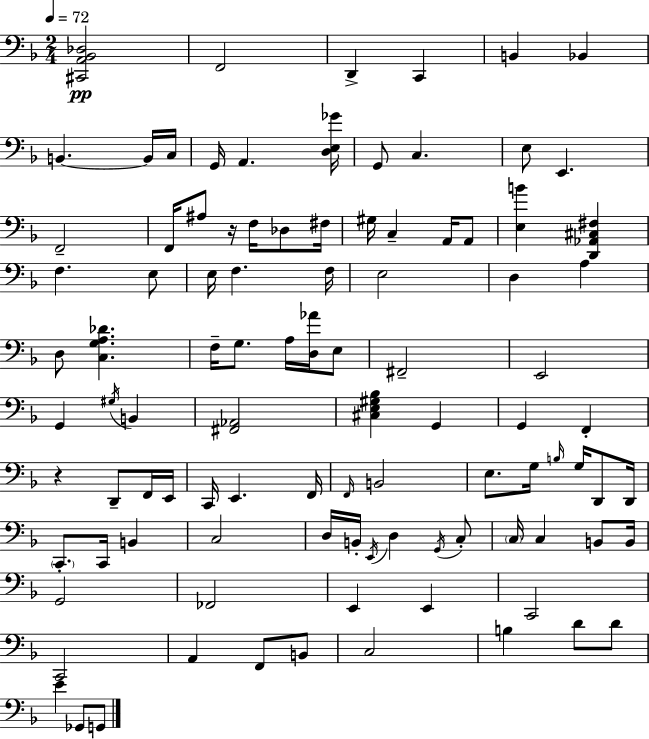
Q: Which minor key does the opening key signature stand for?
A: D minor